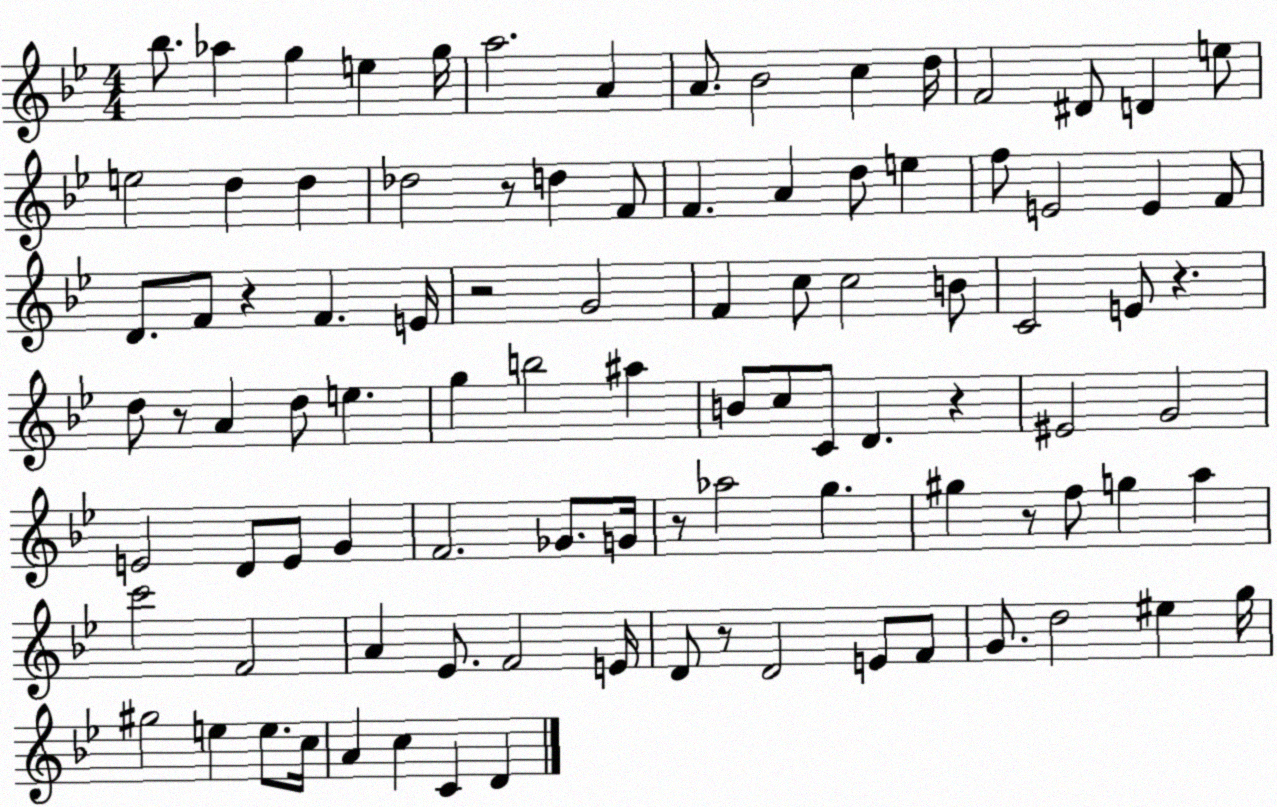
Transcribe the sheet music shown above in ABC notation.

X:1
T:
M:4/4
L:1/8
K:Bb
b3/2 _a2 g2 =e2 g/2 | a6 A2 | A3/2 B4 c2 d/2 | F4 ^D =D2 =e |
=e4 d2 d2 | _d4 z =d2 F | F3 A2 d =e2 | f =E4 =E2 F |
D3/2 F z2 F3 =E/2 | z4 G4 | F2 c c4 =B | C4 =E z3 |
d z A2 d =e3 | g2 =b4 ^a2 | =B c C D3 z2 | ^E4 G4 |
=E4 D =E G2 | F6 _G3/2 =G/2 | z _a4 g3 | ^g2 z f =g2 a2 |
c'4 F4 | A2 E3/2 F4 =E/2 | D z D4 =E F | G3/2 d4 ^e2 g/2 |
^g4 =e2 =e3/2 c/2 | A2 c2 C2 D2 |]